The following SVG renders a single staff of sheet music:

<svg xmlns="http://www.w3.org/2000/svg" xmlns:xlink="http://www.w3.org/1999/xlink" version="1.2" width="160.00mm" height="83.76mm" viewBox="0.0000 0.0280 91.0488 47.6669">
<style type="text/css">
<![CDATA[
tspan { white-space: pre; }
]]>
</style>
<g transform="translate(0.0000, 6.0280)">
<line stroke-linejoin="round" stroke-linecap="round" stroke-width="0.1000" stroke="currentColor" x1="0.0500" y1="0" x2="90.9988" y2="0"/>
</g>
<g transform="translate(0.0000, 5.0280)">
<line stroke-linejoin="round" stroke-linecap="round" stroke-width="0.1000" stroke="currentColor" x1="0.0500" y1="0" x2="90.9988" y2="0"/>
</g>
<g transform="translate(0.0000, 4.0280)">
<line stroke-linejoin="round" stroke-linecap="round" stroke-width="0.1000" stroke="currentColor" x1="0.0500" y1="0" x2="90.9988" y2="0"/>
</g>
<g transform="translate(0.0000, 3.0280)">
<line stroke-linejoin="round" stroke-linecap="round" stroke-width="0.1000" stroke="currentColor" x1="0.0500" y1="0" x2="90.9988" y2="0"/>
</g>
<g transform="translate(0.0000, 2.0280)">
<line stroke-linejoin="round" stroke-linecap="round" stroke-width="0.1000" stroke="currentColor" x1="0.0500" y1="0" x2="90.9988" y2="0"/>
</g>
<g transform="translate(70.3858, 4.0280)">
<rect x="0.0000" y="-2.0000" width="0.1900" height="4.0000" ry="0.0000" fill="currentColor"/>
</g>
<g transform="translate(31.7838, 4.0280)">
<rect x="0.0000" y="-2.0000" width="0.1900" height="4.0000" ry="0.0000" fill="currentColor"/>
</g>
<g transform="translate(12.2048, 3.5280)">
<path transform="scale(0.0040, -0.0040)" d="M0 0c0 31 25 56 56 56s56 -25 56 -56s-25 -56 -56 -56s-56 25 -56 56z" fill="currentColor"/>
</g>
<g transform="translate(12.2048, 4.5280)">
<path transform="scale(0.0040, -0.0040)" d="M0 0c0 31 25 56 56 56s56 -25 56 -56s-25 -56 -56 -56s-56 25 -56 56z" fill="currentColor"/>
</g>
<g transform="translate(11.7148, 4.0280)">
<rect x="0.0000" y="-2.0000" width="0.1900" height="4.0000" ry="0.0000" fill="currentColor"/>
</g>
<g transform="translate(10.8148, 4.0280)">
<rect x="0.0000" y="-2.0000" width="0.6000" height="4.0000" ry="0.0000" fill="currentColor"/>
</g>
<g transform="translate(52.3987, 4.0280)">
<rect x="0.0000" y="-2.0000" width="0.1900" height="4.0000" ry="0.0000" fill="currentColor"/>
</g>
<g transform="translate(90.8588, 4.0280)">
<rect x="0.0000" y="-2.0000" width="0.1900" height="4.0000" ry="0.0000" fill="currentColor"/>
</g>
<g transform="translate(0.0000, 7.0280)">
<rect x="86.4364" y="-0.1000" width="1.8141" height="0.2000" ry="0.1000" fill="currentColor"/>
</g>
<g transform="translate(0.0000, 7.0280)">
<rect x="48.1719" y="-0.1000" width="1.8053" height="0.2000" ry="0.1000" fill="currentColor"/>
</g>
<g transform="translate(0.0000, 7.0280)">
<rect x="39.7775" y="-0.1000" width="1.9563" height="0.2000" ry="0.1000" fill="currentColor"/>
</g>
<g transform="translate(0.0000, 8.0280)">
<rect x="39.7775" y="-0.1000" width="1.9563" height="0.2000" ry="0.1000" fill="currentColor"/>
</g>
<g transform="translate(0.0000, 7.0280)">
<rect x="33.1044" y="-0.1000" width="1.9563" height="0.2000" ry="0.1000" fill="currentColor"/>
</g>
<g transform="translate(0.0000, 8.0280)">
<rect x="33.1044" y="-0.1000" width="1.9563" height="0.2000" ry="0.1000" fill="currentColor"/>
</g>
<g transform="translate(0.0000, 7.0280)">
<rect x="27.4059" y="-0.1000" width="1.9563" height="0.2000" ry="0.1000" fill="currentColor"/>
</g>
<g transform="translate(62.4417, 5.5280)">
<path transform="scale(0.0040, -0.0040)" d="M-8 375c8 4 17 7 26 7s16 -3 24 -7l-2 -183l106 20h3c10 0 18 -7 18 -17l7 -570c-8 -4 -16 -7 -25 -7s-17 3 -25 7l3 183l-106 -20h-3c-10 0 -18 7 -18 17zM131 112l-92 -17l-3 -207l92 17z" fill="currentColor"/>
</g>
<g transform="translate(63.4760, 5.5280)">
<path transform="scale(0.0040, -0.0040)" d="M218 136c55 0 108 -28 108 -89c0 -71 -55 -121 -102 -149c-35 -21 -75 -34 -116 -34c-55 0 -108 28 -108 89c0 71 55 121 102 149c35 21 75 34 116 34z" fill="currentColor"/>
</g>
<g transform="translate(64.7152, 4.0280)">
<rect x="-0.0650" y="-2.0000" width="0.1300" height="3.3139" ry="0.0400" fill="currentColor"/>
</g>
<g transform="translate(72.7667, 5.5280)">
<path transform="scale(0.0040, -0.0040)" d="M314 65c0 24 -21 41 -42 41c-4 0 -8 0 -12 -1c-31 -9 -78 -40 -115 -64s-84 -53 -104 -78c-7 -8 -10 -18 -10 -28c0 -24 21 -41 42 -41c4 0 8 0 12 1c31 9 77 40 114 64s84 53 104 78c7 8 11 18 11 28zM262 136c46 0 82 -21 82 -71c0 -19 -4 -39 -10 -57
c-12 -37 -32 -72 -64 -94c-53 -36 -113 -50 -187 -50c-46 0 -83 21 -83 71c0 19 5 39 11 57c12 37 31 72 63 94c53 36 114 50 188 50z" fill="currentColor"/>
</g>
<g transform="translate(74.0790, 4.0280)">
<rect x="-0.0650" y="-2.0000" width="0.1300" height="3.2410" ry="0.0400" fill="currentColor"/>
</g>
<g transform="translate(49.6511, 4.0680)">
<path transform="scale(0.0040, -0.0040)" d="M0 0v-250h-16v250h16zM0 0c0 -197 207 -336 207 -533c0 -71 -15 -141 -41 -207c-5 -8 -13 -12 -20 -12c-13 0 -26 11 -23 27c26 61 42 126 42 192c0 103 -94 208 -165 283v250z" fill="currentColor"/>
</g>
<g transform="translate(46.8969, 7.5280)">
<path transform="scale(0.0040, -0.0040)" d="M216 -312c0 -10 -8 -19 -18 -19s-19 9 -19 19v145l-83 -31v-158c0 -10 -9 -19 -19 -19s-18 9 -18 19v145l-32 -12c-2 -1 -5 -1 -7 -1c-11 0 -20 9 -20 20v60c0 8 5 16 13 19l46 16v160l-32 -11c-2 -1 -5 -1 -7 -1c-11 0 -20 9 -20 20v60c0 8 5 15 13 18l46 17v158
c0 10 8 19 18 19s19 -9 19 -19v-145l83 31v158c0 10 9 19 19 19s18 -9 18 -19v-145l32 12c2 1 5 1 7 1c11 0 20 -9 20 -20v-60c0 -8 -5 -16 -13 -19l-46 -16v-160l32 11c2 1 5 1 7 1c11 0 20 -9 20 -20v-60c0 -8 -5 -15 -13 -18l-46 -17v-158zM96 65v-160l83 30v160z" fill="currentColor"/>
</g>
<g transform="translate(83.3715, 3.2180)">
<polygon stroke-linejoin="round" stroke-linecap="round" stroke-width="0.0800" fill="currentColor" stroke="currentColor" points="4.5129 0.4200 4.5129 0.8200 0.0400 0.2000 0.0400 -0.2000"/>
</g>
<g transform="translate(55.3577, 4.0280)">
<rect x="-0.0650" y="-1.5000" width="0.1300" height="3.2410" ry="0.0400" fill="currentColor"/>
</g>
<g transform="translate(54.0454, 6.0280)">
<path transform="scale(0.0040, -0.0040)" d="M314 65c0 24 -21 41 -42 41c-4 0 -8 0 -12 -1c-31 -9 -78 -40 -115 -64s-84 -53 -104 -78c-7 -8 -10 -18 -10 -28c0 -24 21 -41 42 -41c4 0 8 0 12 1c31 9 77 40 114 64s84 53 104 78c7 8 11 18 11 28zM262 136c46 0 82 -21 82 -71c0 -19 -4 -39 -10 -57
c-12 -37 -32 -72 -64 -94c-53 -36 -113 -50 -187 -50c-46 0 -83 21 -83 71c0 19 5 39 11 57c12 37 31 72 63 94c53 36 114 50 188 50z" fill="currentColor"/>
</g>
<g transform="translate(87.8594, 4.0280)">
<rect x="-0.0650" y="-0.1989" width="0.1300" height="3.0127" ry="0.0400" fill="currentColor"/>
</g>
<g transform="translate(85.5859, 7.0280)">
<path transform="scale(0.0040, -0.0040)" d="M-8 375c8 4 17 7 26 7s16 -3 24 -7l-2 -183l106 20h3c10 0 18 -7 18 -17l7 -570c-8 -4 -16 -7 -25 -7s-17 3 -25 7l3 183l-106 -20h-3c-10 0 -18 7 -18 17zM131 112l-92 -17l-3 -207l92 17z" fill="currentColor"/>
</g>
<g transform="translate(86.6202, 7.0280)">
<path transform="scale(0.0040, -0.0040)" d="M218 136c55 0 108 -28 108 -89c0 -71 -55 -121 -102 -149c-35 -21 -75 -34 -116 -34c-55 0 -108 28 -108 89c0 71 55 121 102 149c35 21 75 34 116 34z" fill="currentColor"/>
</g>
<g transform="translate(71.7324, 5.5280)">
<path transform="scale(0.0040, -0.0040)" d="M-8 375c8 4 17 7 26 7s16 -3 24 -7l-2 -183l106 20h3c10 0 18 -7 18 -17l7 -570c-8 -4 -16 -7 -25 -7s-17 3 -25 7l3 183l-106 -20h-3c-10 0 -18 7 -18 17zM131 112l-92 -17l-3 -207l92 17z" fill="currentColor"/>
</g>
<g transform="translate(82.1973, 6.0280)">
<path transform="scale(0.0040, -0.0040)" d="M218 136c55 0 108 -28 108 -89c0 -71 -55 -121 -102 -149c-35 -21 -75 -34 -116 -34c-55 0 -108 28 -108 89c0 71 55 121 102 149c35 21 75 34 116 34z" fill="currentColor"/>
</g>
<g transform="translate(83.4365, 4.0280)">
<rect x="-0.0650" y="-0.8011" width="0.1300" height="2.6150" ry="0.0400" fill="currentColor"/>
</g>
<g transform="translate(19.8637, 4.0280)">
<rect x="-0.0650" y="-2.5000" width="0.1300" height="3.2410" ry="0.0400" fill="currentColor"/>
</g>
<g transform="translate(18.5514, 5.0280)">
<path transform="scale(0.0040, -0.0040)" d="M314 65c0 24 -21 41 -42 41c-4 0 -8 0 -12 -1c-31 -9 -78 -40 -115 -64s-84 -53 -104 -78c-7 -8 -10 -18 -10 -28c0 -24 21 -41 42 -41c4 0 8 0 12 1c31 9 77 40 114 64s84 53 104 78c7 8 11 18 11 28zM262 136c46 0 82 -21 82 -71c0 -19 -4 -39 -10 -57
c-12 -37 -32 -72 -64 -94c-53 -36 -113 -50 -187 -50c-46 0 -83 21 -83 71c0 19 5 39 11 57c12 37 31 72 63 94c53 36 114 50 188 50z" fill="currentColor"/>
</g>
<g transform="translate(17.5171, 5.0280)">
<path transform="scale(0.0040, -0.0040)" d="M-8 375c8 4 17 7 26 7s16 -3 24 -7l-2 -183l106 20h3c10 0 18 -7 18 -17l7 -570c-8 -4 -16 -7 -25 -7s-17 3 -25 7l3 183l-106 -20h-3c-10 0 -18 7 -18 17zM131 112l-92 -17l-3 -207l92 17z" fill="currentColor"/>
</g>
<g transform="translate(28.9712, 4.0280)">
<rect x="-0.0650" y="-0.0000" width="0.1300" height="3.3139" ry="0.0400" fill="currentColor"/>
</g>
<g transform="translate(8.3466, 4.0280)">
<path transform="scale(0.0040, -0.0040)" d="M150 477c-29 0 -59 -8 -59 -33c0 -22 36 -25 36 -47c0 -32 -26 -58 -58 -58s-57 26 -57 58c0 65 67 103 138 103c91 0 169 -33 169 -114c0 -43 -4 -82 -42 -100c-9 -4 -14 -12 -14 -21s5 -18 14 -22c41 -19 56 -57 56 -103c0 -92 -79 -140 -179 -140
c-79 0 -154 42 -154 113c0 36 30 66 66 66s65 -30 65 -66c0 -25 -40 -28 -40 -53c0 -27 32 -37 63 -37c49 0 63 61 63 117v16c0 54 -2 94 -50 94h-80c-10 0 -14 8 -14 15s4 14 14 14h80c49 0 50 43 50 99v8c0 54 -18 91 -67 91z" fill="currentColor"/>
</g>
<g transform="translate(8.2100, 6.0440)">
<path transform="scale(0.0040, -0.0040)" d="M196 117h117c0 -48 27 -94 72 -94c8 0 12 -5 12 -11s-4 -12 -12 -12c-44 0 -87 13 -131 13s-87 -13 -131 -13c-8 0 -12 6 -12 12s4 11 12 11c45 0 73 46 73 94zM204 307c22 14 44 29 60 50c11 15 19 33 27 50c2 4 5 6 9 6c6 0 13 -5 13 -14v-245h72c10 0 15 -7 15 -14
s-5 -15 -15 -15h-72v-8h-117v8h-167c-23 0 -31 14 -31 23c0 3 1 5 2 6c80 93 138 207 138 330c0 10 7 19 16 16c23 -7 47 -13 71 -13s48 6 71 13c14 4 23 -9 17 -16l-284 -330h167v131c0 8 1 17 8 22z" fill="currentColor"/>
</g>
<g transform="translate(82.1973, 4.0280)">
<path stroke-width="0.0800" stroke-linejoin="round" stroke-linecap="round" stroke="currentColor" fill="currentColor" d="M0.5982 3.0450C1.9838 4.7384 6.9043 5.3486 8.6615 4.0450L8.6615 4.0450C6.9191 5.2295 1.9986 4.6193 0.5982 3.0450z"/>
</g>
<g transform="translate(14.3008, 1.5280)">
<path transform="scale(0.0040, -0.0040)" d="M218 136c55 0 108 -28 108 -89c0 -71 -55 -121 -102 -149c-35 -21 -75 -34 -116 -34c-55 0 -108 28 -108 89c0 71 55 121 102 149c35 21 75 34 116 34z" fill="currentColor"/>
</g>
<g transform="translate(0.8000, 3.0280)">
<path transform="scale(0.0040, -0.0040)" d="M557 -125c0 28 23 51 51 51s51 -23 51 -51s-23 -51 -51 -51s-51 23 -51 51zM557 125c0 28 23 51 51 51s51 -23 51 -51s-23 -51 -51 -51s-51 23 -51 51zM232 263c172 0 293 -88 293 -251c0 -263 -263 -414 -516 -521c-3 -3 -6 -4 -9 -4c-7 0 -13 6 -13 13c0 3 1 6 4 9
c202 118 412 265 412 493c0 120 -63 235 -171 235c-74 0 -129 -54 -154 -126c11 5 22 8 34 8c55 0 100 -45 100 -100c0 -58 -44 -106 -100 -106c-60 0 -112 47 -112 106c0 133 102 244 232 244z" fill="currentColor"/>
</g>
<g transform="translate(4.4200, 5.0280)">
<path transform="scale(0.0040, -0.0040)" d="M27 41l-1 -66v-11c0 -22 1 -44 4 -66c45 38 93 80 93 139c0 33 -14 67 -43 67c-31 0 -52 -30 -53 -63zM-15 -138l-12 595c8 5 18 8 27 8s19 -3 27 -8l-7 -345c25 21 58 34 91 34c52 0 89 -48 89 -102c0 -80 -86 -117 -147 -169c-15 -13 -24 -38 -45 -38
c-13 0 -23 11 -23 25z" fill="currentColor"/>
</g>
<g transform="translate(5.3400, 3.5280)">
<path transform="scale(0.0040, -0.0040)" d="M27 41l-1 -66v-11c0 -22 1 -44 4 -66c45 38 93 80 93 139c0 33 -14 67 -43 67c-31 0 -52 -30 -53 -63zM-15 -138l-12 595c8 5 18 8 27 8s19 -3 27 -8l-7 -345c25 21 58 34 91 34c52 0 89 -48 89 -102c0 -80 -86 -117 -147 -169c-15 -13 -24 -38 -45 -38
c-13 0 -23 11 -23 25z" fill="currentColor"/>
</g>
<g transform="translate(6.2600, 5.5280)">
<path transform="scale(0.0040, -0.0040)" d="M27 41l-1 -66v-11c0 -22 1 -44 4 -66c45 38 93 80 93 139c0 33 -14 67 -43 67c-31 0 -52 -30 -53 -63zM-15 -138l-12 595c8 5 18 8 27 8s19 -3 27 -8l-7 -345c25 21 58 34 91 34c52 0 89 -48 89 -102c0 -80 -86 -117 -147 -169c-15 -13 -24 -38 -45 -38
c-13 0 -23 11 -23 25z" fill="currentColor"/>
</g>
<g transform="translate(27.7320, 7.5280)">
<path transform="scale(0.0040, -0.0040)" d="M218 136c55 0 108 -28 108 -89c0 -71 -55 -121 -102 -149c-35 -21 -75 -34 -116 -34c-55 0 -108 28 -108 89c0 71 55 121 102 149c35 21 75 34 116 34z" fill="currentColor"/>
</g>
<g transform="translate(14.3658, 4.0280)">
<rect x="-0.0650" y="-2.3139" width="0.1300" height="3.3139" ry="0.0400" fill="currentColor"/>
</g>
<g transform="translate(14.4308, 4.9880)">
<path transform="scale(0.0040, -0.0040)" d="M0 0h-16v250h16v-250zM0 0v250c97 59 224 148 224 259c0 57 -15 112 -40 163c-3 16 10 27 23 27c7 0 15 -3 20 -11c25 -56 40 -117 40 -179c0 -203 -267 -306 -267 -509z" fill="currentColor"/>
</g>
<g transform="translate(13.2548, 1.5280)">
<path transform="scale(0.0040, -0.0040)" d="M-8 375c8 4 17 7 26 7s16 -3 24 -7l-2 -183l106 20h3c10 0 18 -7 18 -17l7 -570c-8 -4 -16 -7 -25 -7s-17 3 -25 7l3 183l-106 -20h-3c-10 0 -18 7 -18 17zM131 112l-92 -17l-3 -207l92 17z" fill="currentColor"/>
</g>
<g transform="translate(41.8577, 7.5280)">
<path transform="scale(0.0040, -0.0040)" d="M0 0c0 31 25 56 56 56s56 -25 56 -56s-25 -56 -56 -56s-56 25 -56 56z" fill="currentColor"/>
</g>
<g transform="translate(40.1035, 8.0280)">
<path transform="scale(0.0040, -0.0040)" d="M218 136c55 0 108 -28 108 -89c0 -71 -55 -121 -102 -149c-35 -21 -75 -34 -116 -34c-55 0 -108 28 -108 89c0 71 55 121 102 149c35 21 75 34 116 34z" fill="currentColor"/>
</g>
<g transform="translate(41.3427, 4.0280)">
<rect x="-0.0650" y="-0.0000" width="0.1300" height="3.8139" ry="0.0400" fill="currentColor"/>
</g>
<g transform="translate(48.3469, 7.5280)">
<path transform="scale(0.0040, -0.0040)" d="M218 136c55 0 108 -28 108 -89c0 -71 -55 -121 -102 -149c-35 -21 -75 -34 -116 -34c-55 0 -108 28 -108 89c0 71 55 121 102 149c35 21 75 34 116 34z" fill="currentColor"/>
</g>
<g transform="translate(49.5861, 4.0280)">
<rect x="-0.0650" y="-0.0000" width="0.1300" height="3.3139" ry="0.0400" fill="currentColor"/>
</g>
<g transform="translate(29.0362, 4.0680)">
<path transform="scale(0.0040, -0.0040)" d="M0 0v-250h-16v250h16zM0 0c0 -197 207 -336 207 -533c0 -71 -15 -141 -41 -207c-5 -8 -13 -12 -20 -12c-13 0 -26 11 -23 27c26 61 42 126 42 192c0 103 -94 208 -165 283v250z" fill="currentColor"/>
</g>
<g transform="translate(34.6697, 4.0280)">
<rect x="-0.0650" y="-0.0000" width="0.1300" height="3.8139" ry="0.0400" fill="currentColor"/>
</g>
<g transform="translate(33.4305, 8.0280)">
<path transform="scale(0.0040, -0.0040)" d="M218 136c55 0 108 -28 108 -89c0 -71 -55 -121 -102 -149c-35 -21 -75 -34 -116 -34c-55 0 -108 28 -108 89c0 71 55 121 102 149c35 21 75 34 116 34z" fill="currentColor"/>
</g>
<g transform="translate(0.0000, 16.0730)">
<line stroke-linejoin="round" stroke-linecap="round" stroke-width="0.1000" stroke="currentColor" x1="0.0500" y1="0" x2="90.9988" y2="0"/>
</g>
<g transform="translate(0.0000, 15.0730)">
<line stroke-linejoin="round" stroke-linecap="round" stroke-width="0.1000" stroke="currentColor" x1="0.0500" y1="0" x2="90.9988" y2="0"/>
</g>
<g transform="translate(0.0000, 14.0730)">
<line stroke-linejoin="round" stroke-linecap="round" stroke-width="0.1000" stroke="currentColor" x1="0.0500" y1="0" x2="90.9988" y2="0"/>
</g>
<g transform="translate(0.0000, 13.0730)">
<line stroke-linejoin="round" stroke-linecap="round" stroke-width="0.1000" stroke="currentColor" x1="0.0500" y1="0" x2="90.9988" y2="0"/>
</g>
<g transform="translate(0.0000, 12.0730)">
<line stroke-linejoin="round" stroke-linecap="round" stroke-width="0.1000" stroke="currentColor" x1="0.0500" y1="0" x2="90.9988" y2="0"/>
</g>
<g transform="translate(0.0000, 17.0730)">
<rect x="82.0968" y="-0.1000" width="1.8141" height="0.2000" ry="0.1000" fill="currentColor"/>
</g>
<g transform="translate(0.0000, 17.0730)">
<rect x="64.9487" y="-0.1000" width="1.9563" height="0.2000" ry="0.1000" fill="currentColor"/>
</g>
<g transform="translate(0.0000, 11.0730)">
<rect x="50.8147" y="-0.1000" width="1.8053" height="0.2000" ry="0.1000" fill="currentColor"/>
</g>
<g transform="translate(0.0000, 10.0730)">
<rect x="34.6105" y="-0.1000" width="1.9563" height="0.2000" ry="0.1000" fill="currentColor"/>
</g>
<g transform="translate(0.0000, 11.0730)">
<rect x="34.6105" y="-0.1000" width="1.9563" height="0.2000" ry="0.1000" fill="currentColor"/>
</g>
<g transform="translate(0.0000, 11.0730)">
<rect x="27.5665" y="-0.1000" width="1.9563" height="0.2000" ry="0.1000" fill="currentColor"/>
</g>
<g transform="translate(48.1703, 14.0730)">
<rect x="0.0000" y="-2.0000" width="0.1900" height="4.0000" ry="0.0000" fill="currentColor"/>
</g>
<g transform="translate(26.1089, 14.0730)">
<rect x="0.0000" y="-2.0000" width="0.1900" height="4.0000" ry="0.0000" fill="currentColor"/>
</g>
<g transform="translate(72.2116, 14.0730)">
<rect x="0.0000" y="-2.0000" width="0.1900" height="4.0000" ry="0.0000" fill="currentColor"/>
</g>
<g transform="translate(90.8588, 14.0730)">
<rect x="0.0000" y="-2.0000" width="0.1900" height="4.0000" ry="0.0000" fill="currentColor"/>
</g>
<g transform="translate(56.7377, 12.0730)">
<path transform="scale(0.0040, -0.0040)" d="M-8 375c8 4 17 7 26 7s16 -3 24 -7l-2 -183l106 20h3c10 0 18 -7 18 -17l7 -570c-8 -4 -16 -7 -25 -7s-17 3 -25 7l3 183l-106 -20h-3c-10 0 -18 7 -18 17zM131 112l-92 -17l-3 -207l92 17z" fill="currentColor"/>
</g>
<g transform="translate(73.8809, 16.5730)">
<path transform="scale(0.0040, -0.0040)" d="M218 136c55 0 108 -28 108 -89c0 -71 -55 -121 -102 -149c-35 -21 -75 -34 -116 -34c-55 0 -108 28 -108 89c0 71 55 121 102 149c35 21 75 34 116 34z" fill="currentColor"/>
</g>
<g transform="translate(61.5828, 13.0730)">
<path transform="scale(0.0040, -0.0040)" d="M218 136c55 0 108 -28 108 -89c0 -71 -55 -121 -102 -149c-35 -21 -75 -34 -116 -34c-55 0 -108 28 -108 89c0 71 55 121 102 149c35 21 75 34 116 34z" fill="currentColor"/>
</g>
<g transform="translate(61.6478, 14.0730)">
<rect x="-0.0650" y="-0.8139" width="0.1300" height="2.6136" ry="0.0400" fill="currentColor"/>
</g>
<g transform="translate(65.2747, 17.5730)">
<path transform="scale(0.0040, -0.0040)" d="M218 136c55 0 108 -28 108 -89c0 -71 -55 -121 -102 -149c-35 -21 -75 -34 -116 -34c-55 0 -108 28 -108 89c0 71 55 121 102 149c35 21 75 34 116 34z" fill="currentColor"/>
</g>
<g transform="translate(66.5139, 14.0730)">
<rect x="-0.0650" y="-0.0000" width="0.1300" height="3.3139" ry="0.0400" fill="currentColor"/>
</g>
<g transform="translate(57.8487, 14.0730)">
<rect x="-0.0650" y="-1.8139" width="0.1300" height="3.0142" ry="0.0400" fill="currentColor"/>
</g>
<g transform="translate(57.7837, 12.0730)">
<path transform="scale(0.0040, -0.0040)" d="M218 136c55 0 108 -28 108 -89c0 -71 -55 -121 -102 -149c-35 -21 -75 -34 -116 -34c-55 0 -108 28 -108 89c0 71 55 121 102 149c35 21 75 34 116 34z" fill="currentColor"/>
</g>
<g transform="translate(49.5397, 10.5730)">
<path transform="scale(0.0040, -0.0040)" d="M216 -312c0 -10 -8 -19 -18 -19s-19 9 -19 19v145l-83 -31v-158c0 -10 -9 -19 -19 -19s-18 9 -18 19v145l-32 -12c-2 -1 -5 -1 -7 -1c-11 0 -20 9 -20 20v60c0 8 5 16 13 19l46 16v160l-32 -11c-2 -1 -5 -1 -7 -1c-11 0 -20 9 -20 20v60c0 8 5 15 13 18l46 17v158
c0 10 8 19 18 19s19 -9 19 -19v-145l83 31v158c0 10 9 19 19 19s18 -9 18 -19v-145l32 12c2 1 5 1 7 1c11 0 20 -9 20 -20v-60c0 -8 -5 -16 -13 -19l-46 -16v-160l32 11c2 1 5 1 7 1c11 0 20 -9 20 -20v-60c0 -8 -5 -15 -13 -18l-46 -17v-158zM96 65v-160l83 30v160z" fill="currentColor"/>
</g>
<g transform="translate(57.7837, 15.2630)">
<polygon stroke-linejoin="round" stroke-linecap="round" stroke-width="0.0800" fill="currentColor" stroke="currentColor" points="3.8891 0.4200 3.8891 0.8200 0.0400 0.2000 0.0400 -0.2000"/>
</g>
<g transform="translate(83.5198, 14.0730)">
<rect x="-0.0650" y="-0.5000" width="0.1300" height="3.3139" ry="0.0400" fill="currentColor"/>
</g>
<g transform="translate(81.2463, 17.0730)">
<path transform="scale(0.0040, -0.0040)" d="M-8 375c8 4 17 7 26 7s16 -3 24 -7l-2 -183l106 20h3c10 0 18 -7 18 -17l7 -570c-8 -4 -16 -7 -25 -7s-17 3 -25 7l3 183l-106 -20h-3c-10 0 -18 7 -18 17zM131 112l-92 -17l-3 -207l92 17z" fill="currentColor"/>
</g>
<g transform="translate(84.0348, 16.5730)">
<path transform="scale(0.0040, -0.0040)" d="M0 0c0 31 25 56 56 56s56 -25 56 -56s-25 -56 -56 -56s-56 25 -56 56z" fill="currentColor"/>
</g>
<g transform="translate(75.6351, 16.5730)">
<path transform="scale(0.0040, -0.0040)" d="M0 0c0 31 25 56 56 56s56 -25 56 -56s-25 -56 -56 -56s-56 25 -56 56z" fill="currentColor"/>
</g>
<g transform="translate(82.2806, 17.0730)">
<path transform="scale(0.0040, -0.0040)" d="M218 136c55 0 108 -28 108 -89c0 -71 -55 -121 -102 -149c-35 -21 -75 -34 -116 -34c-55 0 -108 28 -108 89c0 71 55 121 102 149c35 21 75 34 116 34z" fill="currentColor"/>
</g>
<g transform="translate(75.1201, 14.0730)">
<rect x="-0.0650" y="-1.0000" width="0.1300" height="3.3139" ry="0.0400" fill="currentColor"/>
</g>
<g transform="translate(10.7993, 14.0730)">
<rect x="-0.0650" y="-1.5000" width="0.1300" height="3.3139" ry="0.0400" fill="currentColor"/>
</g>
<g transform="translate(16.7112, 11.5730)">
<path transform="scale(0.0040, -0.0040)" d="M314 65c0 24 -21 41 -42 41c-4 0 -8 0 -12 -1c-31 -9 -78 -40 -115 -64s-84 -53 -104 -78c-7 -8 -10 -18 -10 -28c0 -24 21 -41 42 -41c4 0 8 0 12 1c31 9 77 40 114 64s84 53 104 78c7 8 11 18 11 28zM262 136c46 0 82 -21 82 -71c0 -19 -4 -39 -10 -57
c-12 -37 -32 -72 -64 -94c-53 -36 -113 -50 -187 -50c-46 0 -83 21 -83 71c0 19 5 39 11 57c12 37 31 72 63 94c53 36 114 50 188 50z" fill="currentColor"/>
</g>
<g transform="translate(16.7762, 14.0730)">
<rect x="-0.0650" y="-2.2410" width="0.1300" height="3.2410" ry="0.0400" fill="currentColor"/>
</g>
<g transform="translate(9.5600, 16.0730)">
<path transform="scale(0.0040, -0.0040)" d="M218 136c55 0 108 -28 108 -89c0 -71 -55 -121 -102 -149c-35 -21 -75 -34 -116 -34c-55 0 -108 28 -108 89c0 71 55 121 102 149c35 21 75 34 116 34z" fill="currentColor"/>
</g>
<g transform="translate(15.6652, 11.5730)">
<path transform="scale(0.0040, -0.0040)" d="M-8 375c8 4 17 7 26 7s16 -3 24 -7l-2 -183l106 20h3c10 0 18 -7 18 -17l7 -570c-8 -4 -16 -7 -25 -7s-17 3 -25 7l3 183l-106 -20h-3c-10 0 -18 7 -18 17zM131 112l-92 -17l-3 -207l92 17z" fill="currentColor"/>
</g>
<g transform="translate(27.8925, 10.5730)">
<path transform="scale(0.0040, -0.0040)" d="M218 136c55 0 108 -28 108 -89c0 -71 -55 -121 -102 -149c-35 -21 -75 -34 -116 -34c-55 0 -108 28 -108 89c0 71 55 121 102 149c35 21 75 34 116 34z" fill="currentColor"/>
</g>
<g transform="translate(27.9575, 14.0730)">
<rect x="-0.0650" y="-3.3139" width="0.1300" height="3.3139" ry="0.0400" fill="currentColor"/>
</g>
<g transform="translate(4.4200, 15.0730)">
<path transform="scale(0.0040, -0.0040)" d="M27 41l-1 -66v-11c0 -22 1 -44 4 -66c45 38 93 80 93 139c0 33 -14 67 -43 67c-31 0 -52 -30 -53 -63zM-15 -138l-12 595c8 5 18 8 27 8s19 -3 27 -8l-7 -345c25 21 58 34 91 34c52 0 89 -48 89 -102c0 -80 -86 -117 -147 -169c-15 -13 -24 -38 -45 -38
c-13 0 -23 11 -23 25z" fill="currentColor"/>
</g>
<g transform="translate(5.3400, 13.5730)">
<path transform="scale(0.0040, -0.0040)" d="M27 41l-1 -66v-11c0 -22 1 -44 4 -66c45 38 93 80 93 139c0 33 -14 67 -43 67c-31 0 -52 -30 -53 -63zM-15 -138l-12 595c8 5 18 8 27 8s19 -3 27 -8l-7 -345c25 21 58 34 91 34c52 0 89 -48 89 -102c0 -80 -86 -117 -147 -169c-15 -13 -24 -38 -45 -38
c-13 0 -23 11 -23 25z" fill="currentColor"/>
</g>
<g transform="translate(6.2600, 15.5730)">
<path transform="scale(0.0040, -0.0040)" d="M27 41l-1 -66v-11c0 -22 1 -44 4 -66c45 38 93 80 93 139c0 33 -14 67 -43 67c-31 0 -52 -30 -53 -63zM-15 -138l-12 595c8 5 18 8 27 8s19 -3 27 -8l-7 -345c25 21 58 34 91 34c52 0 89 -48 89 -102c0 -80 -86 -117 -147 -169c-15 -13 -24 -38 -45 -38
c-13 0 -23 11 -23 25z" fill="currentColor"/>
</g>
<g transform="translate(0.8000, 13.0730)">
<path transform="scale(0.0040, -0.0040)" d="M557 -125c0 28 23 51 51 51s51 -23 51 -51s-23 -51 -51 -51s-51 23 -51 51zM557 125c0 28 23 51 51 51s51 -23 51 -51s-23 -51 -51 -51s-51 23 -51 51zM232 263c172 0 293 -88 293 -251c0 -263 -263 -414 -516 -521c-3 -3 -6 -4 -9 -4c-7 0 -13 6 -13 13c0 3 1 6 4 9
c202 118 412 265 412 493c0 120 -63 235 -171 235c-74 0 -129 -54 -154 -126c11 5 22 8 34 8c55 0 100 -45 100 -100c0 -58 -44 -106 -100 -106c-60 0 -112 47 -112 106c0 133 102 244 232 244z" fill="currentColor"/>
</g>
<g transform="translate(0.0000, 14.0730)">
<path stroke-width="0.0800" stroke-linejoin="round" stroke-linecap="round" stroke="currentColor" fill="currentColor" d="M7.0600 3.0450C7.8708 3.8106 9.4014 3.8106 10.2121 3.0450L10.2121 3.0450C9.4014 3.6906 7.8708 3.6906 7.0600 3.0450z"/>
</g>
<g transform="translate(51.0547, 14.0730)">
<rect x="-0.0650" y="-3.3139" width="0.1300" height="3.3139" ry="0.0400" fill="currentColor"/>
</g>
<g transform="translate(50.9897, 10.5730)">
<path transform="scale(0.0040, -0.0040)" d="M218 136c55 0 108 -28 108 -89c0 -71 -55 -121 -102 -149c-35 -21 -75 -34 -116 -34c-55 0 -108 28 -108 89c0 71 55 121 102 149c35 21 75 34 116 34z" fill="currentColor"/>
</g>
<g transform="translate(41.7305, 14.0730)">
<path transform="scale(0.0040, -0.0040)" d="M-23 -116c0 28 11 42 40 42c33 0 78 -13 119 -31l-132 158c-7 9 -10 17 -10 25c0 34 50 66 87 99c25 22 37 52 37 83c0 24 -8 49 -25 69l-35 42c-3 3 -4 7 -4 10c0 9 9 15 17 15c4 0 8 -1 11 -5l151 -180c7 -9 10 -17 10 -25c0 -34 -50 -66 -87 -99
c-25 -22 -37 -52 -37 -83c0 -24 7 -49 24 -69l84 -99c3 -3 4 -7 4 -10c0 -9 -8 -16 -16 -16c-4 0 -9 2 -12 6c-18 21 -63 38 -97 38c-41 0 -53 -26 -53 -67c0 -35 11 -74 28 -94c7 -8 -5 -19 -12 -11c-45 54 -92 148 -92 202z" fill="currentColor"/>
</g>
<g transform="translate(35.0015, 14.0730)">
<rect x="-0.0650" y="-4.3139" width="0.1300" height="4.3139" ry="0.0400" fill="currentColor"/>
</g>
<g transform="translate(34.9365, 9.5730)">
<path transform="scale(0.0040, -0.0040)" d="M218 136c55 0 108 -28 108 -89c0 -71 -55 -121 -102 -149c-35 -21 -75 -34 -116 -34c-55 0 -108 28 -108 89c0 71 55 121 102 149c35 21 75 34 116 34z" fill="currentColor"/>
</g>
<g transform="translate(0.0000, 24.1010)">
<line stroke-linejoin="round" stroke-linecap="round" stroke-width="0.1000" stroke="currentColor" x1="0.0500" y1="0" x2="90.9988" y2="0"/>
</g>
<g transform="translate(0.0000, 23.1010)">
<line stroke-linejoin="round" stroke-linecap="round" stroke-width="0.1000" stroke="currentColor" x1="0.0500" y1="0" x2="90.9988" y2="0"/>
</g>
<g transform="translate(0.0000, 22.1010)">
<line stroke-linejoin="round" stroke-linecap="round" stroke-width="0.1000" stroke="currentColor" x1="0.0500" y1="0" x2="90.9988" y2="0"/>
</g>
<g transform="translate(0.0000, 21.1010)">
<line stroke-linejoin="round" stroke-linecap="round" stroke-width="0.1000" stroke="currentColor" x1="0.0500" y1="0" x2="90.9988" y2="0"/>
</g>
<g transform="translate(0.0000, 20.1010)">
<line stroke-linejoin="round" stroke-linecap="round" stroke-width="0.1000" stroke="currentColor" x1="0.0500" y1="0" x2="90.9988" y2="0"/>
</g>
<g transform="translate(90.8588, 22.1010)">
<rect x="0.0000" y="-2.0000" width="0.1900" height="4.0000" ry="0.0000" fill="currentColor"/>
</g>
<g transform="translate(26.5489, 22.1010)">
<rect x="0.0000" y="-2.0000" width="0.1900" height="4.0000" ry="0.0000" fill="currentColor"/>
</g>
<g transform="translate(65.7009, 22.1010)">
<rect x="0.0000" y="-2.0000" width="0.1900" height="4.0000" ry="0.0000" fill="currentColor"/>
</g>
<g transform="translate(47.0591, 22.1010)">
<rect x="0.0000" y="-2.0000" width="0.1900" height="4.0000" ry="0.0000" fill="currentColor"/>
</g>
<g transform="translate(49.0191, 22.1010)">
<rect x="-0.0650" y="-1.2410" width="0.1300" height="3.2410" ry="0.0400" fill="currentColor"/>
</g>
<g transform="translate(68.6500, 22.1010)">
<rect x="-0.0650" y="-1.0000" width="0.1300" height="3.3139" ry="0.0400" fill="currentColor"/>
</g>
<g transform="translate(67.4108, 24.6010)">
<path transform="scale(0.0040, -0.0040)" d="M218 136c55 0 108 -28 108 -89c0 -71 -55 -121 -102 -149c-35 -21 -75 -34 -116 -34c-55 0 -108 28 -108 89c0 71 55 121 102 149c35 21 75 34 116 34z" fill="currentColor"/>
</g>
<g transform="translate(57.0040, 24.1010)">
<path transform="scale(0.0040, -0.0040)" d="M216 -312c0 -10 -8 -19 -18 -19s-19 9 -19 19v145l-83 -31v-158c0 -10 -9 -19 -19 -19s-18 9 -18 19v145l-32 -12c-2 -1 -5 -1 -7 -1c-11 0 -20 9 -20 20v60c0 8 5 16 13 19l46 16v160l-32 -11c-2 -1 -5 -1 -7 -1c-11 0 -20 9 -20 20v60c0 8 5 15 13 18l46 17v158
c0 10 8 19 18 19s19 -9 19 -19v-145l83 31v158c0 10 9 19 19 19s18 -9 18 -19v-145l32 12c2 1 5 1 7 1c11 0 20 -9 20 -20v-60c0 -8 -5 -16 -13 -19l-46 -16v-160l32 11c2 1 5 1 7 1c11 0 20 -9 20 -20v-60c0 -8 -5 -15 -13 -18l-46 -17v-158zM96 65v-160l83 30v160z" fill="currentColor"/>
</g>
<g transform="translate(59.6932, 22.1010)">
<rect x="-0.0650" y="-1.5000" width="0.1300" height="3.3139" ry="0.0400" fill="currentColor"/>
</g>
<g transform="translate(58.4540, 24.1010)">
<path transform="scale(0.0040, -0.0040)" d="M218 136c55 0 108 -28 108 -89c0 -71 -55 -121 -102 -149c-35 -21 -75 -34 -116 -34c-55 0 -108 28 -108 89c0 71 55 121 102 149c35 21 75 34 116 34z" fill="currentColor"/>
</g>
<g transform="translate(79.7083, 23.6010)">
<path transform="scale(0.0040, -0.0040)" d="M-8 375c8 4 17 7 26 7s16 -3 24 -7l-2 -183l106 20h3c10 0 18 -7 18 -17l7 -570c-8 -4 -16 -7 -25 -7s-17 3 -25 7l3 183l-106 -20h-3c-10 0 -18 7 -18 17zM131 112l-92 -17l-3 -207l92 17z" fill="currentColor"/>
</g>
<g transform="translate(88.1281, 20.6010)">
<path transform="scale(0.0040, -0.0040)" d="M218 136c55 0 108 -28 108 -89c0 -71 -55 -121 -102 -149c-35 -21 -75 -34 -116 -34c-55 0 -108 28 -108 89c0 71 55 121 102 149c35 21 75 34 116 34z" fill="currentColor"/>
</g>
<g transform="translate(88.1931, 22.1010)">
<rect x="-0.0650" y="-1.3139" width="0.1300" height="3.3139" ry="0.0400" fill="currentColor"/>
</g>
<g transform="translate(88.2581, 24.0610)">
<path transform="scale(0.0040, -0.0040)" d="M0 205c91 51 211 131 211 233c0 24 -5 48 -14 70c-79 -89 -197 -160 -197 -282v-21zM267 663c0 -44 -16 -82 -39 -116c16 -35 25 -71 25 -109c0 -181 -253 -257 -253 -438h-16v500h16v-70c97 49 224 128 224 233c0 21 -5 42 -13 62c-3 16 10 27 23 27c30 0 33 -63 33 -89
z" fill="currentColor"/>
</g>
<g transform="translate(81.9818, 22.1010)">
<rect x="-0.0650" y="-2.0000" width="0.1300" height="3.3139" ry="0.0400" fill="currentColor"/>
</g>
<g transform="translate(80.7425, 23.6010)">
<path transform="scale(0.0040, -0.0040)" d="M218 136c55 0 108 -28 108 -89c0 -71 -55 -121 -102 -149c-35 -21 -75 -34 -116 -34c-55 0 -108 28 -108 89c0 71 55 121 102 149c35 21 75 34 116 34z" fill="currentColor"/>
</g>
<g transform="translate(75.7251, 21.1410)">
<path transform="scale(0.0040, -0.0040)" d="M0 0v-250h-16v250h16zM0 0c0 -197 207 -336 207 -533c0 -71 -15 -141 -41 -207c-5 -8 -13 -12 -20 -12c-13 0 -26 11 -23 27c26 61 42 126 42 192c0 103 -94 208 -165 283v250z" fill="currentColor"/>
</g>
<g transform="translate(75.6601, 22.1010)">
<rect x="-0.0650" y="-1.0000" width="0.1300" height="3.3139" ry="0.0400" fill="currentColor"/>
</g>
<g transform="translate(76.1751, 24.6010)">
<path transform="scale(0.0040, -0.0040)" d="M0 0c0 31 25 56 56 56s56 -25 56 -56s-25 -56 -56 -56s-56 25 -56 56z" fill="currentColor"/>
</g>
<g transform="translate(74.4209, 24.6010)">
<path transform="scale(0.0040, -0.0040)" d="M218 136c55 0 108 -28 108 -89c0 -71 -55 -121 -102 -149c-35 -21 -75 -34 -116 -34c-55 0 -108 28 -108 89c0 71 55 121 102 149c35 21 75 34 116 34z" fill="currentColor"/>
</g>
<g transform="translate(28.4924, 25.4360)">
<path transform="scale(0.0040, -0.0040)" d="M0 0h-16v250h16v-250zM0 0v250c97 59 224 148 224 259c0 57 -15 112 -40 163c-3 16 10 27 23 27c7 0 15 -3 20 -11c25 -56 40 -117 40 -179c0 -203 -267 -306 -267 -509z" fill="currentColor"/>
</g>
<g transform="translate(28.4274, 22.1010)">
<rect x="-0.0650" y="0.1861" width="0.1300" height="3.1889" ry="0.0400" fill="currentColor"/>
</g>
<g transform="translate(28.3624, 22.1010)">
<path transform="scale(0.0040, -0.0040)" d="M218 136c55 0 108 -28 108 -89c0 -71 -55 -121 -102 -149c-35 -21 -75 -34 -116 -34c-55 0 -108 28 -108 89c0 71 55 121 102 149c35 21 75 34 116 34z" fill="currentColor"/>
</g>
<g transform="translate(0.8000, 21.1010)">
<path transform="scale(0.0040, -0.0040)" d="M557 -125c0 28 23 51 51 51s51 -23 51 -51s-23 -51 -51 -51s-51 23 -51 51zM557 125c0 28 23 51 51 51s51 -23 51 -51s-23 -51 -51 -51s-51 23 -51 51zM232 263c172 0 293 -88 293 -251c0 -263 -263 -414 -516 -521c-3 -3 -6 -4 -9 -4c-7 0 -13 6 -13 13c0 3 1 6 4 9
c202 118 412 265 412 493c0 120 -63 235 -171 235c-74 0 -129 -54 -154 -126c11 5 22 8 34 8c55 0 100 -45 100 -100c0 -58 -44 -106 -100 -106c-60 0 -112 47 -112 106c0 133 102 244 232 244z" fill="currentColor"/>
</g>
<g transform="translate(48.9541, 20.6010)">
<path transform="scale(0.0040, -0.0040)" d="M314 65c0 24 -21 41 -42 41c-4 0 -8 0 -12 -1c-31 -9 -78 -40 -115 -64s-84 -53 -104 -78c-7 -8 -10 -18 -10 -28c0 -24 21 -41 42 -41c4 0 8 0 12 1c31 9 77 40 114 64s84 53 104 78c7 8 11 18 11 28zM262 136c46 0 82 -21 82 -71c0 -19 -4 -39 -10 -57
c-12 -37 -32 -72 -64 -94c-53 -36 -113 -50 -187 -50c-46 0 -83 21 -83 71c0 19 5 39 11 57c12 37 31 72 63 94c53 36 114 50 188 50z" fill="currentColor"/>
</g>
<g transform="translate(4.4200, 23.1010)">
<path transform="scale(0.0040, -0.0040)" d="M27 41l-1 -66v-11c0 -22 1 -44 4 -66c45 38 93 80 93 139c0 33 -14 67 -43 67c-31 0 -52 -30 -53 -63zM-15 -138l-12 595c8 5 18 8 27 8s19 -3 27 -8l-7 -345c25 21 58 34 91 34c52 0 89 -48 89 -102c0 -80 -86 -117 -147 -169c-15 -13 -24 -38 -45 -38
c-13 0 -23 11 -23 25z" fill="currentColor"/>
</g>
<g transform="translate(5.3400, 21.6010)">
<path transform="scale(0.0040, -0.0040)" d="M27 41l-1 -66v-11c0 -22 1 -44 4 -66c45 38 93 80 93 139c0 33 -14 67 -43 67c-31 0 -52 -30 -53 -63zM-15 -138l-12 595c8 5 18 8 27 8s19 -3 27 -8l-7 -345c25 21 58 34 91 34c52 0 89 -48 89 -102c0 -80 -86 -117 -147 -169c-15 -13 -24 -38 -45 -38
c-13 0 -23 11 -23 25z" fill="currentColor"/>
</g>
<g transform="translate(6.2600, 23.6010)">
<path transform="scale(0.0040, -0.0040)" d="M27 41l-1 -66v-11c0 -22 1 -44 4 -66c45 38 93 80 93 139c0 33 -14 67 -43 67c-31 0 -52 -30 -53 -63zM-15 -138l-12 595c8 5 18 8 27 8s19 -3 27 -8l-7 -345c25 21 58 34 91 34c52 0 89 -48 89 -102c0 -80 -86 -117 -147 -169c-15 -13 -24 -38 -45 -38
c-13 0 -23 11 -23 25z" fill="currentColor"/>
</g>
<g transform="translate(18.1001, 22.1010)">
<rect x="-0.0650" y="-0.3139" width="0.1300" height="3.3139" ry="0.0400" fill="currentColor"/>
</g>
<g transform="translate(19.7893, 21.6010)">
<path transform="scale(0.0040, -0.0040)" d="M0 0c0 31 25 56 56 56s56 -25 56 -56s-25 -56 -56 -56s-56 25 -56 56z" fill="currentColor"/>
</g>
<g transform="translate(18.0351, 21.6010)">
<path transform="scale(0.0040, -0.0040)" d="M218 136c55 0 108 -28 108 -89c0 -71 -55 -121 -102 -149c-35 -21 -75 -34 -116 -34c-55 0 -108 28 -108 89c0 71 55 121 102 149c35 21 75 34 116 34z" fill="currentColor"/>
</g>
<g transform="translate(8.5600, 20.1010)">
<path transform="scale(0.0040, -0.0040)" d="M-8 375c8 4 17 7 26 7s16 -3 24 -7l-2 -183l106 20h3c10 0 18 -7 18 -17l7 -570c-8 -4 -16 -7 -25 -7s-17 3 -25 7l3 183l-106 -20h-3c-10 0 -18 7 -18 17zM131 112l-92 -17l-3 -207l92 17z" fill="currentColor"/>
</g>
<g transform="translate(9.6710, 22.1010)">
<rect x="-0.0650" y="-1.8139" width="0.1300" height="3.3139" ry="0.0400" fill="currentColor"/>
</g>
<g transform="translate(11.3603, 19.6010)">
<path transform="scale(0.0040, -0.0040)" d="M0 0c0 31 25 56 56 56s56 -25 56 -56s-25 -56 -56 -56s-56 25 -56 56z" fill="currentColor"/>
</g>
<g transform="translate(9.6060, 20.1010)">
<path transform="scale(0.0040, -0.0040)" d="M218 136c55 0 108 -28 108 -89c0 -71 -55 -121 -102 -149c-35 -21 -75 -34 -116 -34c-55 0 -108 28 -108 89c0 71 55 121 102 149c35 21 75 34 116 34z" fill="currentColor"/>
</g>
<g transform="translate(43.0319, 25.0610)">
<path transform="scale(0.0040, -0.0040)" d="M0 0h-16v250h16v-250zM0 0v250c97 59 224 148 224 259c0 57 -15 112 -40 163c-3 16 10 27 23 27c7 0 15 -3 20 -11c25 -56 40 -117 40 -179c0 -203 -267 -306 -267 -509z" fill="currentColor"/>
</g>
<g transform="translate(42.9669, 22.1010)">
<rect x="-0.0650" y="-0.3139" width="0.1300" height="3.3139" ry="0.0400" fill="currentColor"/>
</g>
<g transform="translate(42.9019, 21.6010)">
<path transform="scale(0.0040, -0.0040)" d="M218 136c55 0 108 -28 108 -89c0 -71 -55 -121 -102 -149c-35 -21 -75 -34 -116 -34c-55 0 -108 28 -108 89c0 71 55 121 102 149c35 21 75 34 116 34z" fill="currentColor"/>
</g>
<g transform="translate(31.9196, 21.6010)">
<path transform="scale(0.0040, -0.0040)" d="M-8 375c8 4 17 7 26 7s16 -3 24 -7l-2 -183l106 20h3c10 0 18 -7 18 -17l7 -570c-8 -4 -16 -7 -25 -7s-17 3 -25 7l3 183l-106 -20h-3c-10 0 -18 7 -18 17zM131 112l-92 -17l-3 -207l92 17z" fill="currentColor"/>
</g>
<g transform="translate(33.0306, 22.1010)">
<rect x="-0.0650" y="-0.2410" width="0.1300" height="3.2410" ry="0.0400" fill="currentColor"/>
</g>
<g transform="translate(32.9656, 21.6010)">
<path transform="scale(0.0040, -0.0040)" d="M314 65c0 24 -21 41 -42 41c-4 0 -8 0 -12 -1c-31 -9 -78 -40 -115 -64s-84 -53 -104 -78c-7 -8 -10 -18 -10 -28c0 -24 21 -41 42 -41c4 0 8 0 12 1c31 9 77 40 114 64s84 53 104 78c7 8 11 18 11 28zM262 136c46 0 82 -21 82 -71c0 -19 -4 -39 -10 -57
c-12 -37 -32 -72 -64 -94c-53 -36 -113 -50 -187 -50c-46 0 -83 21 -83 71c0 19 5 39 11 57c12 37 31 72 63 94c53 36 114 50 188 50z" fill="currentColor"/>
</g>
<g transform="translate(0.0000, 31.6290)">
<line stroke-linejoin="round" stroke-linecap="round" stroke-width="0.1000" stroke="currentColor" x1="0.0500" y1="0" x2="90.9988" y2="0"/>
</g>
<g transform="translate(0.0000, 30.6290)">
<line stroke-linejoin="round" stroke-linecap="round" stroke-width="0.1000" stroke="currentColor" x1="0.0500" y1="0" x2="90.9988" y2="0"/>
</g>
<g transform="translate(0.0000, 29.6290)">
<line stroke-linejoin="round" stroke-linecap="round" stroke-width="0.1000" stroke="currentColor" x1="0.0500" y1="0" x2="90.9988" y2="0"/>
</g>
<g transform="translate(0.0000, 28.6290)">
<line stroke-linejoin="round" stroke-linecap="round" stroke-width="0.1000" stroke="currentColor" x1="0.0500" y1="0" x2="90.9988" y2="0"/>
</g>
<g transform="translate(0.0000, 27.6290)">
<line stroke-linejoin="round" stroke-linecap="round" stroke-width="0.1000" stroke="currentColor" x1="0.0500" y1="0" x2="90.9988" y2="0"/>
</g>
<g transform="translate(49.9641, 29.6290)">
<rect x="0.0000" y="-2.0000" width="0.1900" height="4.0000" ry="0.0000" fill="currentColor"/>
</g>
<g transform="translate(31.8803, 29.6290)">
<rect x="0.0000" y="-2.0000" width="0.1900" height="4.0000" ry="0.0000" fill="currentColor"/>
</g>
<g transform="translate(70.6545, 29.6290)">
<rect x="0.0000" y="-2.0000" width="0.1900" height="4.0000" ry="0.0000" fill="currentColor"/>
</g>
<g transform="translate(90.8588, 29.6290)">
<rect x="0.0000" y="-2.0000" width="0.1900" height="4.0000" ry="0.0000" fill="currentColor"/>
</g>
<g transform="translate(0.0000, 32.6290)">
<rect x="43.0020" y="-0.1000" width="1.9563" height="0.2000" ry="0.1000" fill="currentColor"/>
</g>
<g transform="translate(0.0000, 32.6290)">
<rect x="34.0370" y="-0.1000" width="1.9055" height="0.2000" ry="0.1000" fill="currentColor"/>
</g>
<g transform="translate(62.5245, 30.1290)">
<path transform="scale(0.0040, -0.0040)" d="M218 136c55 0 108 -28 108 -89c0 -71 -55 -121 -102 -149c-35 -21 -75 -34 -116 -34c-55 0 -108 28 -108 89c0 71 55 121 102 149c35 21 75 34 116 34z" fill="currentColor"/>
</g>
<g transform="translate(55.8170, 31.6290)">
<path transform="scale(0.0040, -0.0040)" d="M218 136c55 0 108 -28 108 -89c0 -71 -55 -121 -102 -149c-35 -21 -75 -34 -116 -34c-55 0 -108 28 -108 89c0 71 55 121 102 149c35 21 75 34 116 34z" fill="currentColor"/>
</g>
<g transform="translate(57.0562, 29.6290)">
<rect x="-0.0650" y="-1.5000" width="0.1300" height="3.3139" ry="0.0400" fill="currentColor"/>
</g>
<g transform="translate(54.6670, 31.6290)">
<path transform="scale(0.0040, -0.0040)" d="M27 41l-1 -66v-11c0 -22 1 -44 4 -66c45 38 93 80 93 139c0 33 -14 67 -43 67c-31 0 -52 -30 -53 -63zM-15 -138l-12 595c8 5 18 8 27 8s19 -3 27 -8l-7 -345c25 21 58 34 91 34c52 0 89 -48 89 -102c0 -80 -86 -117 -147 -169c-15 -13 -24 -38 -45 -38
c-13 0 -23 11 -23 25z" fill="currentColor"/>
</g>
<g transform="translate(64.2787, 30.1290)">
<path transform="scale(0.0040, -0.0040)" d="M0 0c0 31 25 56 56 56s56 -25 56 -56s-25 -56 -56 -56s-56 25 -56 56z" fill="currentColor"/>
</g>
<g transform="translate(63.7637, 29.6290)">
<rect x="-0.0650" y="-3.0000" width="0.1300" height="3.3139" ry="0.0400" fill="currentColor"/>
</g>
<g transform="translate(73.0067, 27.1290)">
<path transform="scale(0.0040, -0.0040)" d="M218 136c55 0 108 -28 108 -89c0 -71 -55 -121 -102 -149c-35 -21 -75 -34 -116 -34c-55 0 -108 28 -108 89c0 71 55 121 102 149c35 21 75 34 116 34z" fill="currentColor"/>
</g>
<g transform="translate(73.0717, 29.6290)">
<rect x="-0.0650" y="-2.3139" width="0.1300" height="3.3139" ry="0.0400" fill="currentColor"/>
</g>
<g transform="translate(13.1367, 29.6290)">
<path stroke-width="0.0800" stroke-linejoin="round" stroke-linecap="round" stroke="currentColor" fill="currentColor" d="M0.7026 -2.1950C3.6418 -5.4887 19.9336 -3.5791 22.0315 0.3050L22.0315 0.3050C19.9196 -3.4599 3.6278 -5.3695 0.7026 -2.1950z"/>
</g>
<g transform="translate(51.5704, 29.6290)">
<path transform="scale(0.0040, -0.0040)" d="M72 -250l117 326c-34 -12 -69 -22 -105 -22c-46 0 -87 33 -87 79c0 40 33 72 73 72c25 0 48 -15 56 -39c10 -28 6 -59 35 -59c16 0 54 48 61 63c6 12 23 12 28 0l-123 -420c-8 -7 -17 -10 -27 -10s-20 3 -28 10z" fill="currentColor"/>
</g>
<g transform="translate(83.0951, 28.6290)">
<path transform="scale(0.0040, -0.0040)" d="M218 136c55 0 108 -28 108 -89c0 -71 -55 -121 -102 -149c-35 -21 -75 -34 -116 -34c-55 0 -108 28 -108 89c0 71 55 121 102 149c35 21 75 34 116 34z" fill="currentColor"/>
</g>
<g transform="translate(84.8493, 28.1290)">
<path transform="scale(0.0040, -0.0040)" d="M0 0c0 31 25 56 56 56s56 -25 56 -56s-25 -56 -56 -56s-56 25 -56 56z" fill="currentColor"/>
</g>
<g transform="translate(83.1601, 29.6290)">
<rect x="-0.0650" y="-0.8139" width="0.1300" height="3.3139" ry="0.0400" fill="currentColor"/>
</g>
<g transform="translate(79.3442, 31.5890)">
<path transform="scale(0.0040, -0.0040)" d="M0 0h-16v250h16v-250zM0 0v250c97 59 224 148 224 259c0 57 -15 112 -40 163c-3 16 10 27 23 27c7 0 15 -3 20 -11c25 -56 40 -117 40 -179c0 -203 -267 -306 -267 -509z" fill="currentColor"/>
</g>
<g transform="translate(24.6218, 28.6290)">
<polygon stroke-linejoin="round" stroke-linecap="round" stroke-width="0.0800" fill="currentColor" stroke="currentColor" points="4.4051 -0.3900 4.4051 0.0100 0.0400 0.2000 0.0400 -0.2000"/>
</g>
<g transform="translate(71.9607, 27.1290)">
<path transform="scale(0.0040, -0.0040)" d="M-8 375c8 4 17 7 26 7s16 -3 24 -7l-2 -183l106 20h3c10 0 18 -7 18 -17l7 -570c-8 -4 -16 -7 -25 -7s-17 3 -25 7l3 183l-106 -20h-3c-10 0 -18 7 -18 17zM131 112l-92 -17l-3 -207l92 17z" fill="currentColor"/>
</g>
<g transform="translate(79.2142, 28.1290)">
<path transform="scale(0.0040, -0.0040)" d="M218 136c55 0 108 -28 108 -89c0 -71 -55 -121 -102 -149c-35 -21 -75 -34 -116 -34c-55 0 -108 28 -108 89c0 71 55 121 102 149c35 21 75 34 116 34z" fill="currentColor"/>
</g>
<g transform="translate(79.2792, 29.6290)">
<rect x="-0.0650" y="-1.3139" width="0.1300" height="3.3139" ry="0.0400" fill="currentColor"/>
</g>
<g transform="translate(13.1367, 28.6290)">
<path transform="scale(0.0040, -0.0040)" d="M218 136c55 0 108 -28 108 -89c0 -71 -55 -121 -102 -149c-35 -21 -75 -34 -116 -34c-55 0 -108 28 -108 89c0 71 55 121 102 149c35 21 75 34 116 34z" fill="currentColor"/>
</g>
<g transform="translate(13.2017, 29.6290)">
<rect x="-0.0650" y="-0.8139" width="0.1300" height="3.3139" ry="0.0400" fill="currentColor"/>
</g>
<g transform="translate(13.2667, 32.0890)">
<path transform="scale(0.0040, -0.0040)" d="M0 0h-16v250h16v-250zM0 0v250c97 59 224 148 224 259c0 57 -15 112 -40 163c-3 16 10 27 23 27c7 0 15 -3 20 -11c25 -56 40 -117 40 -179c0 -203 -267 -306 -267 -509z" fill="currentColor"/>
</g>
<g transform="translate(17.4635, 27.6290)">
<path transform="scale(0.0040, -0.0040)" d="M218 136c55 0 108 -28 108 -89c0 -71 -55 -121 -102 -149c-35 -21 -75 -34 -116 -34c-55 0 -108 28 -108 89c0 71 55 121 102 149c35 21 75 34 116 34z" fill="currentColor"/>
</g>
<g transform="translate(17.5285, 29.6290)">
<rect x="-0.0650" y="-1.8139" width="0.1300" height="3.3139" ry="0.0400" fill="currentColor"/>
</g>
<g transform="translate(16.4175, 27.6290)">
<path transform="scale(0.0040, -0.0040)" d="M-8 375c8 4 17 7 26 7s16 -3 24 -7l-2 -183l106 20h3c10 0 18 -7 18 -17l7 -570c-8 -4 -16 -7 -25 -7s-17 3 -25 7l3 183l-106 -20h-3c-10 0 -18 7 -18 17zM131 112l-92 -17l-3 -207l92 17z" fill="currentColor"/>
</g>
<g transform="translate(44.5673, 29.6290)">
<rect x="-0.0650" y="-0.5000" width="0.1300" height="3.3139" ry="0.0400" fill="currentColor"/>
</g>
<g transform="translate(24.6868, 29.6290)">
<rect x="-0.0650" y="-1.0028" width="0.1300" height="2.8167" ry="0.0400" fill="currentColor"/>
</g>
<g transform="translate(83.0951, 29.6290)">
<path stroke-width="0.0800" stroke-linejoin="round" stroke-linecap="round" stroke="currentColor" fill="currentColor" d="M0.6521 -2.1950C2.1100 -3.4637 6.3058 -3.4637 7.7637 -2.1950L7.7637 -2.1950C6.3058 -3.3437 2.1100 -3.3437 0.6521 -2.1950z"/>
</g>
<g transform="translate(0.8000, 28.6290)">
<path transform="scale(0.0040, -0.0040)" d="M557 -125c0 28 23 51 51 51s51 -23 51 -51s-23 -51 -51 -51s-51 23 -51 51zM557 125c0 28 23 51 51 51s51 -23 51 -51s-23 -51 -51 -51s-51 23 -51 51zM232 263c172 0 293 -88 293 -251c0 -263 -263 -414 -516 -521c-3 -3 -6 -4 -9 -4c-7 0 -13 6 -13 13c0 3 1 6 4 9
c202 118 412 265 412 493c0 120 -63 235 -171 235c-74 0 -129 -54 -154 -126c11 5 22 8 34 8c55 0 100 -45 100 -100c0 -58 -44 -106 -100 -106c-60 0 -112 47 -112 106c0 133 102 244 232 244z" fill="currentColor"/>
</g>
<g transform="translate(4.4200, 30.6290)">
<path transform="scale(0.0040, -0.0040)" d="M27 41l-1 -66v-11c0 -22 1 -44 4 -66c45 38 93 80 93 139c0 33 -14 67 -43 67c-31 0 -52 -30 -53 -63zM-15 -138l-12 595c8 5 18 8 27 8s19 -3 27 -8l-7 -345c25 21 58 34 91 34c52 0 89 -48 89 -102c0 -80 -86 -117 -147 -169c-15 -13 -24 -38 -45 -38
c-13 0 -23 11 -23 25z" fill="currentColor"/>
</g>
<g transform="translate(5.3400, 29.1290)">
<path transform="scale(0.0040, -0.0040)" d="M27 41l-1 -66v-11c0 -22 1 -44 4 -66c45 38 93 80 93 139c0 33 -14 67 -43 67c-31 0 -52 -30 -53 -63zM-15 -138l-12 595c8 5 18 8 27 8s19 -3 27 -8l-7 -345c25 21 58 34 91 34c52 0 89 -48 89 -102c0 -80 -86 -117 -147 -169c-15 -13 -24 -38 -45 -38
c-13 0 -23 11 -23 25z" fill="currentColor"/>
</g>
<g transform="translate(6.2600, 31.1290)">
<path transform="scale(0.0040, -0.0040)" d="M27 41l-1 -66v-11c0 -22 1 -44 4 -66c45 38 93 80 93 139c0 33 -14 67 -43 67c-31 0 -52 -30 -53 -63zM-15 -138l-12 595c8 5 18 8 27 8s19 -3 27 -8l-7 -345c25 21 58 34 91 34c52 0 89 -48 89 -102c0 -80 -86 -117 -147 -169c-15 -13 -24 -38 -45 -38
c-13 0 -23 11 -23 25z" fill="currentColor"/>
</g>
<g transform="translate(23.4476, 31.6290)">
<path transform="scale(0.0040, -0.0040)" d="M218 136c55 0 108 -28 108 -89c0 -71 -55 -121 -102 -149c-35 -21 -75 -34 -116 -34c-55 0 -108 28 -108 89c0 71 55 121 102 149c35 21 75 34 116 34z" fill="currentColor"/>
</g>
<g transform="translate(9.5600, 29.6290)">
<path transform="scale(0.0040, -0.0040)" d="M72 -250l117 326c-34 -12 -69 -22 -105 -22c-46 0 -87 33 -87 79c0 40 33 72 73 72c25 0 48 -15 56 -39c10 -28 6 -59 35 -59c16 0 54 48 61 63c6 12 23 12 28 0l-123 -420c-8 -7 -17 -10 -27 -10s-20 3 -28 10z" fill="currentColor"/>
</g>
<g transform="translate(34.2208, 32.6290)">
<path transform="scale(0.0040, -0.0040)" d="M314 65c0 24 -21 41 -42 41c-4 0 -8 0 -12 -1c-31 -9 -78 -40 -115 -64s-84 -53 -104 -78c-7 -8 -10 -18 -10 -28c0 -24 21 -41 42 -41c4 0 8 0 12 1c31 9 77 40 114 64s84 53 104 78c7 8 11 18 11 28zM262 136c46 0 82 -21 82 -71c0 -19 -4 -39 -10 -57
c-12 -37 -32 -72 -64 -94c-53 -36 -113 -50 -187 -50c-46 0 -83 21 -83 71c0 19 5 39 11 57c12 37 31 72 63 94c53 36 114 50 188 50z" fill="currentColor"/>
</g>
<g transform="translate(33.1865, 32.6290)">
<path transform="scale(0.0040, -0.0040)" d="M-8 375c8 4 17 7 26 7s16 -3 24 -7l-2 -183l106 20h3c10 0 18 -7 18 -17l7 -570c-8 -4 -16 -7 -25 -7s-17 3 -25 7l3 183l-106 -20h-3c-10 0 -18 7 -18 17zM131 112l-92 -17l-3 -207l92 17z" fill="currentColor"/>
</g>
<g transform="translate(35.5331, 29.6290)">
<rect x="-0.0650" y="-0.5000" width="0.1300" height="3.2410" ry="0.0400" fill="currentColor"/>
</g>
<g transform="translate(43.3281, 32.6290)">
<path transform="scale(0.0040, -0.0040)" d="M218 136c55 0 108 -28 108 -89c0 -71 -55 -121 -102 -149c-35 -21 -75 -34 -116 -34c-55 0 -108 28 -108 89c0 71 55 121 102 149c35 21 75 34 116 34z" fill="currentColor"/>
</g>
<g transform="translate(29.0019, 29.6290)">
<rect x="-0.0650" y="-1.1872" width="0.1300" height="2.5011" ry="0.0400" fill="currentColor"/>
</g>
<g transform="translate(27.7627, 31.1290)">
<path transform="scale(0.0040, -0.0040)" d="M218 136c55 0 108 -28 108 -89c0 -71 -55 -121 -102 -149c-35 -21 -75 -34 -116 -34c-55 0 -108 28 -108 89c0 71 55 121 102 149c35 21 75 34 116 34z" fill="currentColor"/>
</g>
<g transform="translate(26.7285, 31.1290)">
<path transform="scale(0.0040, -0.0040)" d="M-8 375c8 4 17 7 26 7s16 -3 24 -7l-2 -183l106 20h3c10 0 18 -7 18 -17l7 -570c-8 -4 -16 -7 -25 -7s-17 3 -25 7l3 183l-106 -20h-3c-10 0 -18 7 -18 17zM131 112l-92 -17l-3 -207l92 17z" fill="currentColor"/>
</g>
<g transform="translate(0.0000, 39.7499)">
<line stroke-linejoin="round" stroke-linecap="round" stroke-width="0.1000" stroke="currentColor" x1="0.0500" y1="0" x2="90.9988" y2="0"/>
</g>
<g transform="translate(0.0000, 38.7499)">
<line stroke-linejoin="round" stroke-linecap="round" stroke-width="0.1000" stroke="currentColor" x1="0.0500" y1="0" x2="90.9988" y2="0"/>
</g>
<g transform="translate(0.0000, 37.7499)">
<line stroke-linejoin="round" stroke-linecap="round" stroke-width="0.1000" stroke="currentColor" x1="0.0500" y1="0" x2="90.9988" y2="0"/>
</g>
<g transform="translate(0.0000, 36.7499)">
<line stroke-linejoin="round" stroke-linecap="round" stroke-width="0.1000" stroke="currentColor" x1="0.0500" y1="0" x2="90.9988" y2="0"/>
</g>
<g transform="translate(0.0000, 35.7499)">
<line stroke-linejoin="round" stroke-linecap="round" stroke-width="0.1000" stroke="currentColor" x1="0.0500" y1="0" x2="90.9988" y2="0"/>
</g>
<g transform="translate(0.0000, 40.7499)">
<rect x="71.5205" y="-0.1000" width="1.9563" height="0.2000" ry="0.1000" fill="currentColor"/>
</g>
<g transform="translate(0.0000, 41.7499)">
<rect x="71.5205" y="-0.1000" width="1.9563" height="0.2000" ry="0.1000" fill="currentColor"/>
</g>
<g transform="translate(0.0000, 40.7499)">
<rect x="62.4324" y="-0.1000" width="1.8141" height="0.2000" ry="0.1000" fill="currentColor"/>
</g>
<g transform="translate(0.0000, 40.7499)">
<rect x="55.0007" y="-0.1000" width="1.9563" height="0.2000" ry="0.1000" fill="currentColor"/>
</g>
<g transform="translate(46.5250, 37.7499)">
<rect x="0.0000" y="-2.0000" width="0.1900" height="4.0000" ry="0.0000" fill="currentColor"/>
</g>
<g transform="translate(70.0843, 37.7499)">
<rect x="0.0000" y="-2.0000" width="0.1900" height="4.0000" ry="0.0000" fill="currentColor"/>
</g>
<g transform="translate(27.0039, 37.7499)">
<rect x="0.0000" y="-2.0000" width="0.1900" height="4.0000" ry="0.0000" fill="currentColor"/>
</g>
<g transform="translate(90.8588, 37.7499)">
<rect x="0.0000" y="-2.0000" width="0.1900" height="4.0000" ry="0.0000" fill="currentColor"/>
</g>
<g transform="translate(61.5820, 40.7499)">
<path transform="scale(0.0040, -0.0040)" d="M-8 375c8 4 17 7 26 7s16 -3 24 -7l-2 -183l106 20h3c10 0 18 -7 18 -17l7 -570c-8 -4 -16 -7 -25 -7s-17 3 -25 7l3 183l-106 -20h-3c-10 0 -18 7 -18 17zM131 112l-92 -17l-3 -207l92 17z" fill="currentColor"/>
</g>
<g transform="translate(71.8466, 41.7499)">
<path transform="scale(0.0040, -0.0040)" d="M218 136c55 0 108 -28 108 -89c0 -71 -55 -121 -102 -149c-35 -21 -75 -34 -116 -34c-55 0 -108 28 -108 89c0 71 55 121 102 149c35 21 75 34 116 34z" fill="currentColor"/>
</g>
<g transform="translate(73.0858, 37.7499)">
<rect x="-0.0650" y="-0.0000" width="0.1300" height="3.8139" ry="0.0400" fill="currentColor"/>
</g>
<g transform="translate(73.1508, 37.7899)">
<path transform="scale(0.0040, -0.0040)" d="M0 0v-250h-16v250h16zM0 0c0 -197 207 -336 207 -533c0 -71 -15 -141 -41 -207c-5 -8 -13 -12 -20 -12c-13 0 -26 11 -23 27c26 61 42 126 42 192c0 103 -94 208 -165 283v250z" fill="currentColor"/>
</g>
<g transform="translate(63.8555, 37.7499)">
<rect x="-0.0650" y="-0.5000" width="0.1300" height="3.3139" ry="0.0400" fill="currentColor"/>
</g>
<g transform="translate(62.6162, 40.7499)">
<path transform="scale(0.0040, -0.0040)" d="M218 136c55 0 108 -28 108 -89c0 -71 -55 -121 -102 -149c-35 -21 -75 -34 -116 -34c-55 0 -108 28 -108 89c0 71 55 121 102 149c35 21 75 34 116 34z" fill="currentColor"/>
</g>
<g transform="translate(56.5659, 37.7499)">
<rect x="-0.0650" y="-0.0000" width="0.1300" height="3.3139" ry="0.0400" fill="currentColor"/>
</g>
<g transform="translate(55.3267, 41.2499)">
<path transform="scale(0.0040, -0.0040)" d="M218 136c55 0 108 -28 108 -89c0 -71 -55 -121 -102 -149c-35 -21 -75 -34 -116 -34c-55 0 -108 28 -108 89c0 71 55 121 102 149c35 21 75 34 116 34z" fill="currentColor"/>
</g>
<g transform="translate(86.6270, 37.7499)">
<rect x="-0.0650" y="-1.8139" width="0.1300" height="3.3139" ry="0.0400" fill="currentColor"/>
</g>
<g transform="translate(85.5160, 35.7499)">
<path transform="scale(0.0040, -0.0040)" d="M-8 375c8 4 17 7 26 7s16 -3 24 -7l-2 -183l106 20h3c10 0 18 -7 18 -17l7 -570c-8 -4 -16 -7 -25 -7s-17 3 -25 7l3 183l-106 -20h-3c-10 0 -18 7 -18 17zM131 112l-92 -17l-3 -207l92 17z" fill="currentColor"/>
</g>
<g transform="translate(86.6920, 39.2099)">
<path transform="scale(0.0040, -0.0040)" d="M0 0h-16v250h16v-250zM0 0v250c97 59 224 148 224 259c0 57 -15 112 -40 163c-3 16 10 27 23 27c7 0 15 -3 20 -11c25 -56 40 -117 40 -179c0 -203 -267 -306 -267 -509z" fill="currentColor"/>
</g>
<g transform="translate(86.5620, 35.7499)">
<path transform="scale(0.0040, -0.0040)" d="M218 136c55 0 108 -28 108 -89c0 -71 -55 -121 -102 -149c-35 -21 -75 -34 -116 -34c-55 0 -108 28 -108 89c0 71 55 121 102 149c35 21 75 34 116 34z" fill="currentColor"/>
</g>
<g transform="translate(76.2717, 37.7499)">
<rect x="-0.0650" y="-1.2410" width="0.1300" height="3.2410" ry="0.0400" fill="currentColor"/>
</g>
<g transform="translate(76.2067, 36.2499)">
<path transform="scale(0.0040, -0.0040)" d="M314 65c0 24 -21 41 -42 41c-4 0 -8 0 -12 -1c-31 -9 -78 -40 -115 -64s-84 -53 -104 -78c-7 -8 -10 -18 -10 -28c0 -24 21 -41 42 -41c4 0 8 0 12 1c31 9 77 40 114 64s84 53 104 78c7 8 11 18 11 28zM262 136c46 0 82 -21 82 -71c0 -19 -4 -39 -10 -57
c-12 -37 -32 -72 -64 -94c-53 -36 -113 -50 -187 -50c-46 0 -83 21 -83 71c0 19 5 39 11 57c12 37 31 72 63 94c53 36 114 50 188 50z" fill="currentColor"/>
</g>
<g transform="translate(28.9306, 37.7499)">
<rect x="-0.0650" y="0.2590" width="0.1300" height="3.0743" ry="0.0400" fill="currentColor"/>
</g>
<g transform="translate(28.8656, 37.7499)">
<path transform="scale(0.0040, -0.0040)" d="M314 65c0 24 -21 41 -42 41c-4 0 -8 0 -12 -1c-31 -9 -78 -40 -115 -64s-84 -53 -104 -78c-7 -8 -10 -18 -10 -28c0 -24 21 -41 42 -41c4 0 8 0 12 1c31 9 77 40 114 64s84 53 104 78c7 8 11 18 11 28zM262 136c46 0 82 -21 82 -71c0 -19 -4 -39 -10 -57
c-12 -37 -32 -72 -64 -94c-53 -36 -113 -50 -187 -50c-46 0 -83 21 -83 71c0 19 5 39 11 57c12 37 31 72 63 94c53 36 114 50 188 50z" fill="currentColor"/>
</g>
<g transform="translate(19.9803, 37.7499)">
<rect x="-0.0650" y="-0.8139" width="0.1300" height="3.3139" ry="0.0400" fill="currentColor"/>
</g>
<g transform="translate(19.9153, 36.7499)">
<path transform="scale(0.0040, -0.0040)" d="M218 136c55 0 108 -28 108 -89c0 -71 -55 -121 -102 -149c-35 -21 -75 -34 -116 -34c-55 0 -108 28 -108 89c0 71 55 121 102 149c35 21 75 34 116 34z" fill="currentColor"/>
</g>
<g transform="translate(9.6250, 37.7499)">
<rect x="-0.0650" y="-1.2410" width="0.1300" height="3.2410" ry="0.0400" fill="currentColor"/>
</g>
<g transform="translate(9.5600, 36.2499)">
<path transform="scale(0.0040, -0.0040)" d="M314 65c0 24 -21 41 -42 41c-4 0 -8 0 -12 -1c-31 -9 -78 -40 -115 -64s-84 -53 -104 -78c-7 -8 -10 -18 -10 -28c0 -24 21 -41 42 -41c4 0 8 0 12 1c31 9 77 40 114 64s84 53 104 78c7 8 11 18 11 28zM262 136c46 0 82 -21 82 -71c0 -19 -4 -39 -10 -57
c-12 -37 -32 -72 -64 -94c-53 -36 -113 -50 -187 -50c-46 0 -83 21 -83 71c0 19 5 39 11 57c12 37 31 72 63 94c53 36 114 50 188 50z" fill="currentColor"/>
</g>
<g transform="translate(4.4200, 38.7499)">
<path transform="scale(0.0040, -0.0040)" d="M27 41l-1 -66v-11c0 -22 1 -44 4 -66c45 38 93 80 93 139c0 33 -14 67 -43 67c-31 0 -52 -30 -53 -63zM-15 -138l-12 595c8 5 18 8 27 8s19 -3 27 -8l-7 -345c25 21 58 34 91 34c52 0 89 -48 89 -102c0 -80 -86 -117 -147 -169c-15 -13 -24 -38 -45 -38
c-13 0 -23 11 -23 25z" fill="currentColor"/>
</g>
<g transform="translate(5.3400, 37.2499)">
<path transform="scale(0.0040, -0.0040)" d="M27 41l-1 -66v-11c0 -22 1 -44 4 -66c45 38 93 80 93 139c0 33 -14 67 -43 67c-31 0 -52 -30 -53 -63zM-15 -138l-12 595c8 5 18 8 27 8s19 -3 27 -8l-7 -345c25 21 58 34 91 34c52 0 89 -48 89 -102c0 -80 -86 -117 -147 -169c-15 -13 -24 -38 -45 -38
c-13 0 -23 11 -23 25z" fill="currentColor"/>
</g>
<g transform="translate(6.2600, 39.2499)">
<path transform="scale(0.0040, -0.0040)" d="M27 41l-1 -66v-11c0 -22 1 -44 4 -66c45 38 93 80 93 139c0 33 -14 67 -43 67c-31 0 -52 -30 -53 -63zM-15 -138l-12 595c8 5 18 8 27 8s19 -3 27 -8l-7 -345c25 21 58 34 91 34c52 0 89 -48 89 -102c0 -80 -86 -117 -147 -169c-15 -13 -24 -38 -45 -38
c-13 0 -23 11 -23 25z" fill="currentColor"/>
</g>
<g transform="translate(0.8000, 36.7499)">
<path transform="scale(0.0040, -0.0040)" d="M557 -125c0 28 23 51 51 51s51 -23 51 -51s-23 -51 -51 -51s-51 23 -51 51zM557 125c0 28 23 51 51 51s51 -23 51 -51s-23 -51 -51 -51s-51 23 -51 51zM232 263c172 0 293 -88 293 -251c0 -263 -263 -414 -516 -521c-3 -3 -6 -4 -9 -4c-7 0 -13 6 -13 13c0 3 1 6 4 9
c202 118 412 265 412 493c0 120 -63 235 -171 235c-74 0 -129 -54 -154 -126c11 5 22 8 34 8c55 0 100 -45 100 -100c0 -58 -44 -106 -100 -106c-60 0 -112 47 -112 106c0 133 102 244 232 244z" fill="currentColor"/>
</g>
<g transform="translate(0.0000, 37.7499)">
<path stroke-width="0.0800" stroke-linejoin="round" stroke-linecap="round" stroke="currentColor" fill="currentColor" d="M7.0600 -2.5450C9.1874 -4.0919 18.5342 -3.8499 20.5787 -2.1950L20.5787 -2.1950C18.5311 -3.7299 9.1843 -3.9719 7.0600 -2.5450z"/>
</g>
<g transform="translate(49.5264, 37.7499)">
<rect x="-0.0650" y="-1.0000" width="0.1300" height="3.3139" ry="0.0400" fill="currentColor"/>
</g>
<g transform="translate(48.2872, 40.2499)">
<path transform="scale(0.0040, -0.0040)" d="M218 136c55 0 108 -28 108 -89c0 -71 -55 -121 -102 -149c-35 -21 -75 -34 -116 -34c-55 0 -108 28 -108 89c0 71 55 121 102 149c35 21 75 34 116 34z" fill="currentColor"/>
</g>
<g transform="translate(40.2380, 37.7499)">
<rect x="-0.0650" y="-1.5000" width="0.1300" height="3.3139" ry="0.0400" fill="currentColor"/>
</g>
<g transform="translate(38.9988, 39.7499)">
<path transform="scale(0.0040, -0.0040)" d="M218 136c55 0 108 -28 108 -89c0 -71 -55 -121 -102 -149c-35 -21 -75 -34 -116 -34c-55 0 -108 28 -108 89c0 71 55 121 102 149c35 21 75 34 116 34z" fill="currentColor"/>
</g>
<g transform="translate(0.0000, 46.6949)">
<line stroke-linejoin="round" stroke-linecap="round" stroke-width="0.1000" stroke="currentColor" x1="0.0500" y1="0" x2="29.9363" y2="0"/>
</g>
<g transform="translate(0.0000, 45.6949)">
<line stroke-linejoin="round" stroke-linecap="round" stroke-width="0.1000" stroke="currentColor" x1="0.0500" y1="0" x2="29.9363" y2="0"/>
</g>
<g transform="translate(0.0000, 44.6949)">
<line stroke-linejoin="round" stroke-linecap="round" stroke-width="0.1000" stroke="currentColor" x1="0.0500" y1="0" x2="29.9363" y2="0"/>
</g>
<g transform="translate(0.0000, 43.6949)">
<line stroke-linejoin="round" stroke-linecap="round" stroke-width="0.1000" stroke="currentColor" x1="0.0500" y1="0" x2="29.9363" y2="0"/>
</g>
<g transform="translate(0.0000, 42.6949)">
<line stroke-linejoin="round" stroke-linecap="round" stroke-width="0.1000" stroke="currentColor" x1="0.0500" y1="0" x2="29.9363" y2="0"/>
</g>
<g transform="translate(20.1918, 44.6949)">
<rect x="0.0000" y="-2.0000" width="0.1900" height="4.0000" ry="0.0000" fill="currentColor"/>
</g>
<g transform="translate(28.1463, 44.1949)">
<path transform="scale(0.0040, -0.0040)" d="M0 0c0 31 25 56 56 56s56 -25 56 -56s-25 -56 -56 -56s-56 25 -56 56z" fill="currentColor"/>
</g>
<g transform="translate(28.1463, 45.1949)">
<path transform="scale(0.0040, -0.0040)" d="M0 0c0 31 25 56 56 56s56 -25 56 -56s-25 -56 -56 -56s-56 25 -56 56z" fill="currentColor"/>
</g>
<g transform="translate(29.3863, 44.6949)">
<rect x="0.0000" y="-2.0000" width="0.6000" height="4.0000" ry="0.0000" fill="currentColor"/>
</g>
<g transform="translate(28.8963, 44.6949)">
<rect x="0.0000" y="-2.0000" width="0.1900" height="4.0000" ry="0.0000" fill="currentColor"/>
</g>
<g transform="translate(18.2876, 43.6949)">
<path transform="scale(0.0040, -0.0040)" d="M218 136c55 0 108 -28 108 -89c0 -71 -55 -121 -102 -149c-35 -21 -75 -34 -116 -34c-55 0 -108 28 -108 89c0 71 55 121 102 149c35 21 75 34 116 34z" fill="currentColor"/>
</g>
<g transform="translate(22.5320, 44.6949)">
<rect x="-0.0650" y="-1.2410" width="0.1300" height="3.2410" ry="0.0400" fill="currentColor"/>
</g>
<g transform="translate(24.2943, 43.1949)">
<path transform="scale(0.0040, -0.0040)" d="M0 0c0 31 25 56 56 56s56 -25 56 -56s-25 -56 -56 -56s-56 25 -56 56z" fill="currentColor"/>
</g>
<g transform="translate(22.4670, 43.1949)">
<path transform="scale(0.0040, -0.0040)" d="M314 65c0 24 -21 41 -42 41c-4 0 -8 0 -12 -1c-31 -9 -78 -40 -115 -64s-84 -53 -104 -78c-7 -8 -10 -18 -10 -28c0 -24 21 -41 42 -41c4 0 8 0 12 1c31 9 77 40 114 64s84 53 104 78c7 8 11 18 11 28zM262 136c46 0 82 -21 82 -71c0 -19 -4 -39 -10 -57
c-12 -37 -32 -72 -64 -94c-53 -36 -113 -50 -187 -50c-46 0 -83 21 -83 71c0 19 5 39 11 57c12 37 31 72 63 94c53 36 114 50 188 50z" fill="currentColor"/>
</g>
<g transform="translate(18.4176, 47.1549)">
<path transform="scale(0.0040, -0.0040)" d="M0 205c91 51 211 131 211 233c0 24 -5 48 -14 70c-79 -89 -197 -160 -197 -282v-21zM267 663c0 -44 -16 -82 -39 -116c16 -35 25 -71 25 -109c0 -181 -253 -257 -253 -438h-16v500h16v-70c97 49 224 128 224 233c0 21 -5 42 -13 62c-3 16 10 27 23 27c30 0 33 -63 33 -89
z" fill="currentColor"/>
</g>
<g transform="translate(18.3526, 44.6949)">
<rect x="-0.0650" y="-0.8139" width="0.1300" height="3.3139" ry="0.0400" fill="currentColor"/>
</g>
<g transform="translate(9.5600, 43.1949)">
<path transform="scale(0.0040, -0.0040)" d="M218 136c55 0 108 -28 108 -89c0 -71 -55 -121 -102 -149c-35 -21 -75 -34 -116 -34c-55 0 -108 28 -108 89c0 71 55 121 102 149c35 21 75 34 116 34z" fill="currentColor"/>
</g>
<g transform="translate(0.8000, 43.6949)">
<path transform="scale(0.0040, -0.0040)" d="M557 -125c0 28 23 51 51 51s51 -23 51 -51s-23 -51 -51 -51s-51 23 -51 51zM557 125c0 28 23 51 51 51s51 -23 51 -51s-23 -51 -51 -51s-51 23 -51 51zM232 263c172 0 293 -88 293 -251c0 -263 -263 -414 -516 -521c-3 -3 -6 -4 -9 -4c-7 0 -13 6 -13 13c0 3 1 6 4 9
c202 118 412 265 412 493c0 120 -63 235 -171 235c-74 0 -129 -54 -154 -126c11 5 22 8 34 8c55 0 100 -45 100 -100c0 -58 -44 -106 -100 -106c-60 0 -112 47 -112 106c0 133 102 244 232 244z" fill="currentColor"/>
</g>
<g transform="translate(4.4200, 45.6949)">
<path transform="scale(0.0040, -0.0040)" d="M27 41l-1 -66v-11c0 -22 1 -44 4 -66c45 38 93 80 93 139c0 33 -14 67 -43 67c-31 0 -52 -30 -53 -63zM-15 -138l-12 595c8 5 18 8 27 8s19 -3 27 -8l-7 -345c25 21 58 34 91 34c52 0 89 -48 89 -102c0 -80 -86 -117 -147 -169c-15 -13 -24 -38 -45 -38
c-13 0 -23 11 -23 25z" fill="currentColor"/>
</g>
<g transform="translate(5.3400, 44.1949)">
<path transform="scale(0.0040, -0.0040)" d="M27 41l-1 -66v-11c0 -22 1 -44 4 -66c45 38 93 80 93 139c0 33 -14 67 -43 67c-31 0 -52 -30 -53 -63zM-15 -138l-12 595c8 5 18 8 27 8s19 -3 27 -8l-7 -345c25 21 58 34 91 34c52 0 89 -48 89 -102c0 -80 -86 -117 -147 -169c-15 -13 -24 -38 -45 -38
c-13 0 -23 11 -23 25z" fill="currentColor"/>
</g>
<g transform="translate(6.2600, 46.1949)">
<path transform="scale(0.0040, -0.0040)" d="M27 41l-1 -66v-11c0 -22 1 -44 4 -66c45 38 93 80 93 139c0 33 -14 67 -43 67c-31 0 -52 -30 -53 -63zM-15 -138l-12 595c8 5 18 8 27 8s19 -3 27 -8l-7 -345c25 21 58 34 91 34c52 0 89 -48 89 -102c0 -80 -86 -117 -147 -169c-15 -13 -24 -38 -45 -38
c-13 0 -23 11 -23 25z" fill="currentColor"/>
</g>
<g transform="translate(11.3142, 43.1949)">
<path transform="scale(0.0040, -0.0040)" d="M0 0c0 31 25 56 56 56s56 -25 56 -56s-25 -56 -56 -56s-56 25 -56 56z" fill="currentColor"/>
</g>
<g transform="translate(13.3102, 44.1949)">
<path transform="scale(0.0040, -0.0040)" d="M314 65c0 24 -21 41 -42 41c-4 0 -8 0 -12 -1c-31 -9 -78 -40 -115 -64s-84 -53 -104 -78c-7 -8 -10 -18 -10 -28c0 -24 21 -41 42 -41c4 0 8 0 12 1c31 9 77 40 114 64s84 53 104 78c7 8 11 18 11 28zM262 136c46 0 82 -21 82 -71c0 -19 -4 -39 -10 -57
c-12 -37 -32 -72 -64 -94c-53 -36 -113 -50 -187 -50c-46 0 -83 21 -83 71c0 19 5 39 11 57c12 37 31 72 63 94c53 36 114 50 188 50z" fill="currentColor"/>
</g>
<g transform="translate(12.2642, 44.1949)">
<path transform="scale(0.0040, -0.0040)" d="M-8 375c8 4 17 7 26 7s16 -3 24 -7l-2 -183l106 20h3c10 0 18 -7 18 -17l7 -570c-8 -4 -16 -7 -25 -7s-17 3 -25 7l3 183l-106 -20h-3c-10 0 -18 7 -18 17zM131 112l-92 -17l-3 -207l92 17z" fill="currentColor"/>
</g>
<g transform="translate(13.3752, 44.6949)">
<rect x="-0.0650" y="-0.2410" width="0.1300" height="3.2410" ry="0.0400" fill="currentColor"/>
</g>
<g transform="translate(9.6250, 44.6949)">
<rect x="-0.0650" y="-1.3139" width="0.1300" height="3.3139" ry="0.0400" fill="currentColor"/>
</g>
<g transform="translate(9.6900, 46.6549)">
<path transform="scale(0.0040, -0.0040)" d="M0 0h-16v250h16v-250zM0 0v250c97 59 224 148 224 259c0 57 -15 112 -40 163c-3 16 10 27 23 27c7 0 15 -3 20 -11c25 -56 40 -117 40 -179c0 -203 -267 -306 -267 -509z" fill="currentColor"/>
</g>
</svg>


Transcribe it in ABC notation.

X:1
T:
M:3/4
L:1/8
K:Eb clef=bass
|: =B, =B,,4 D,, | C,,2 C,,3 ^D,, | G,,4 =A,,2 | =A,,4 (G,, =E,, |
G,,2) =B,4 | D2 F2 z2 | ^D2 =A, F, =D,,2 | F,,3 =E,,3 |
=A,3 E,3 | D, =E,4 =E, | G,4 ^G,,2 | F,,2 F,,3/2 =A,,2 G,/2 |
z (F, =A,2 G,, =A,, | =E,,4) =E,,2 | z _G,,2 C,3 | =B,2 G, (F,3 |
G,4 F,2) | D,4 G,,2 | F,,2 D,,2 =E,,2 | C,, G,4 =A, |
G,3/2 =E,4 F,/2 | G,6 :|